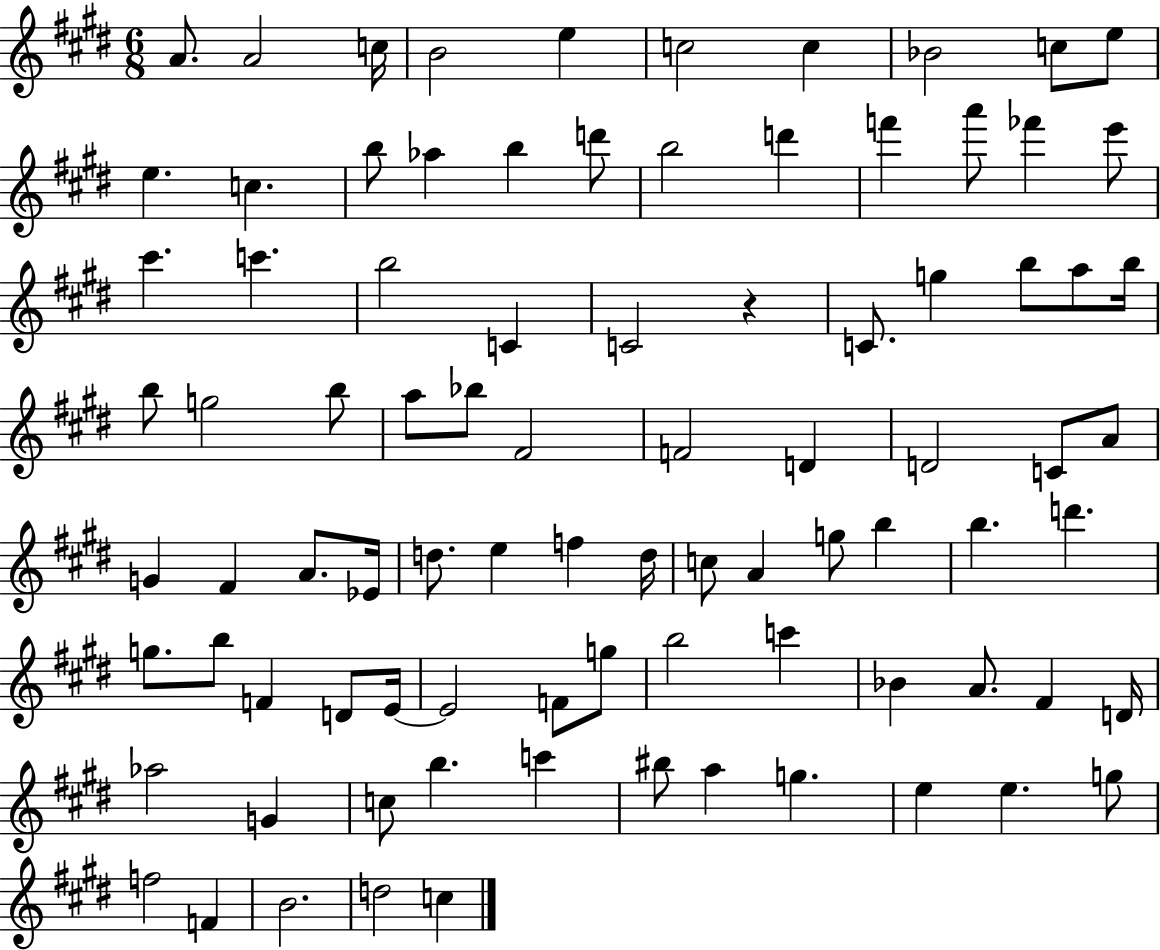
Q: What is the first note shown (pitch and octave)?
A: A4